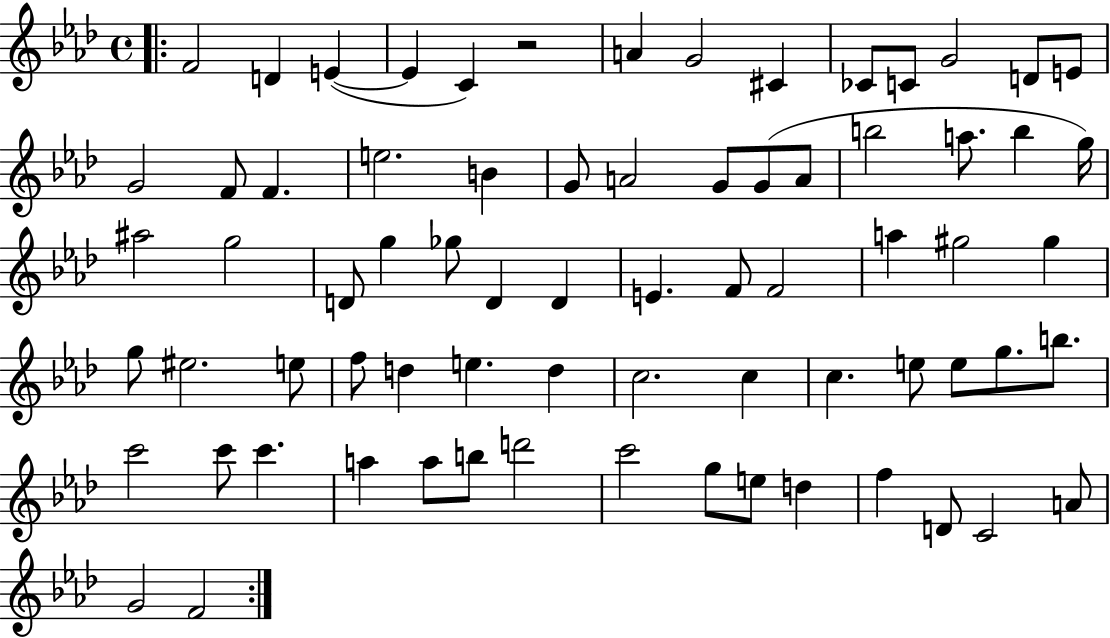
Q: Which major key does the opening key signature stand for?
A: Ab major